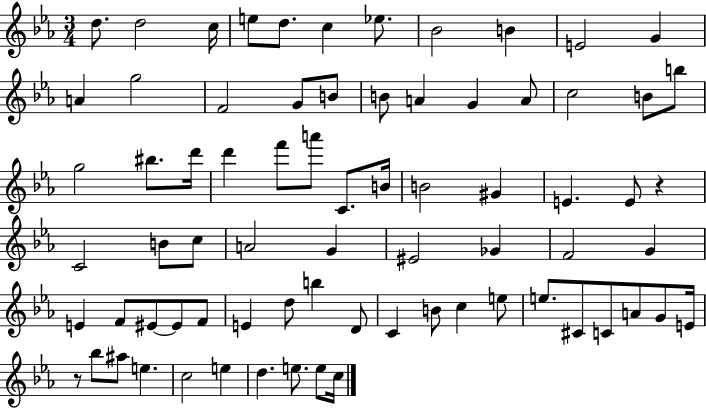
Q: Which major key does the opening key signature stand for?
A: Eb major